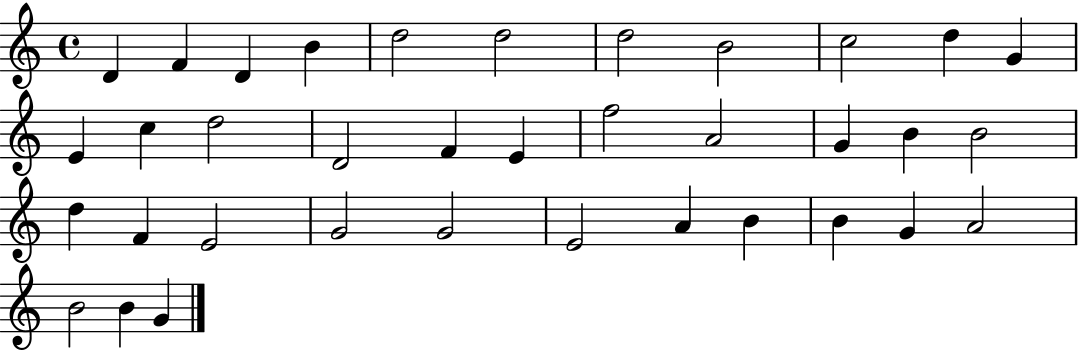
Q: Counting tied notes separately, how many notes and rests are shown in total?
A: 36